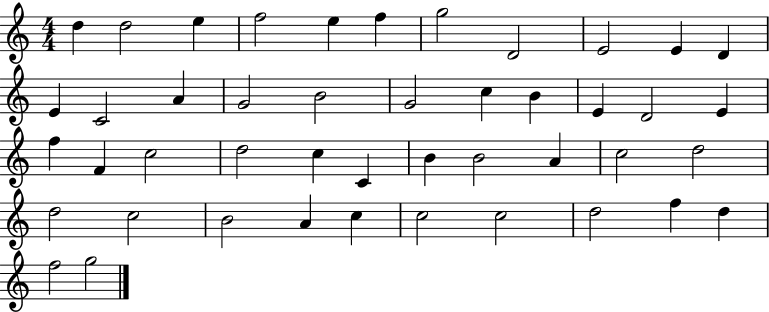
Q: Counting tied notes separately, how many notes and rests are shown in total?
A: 45